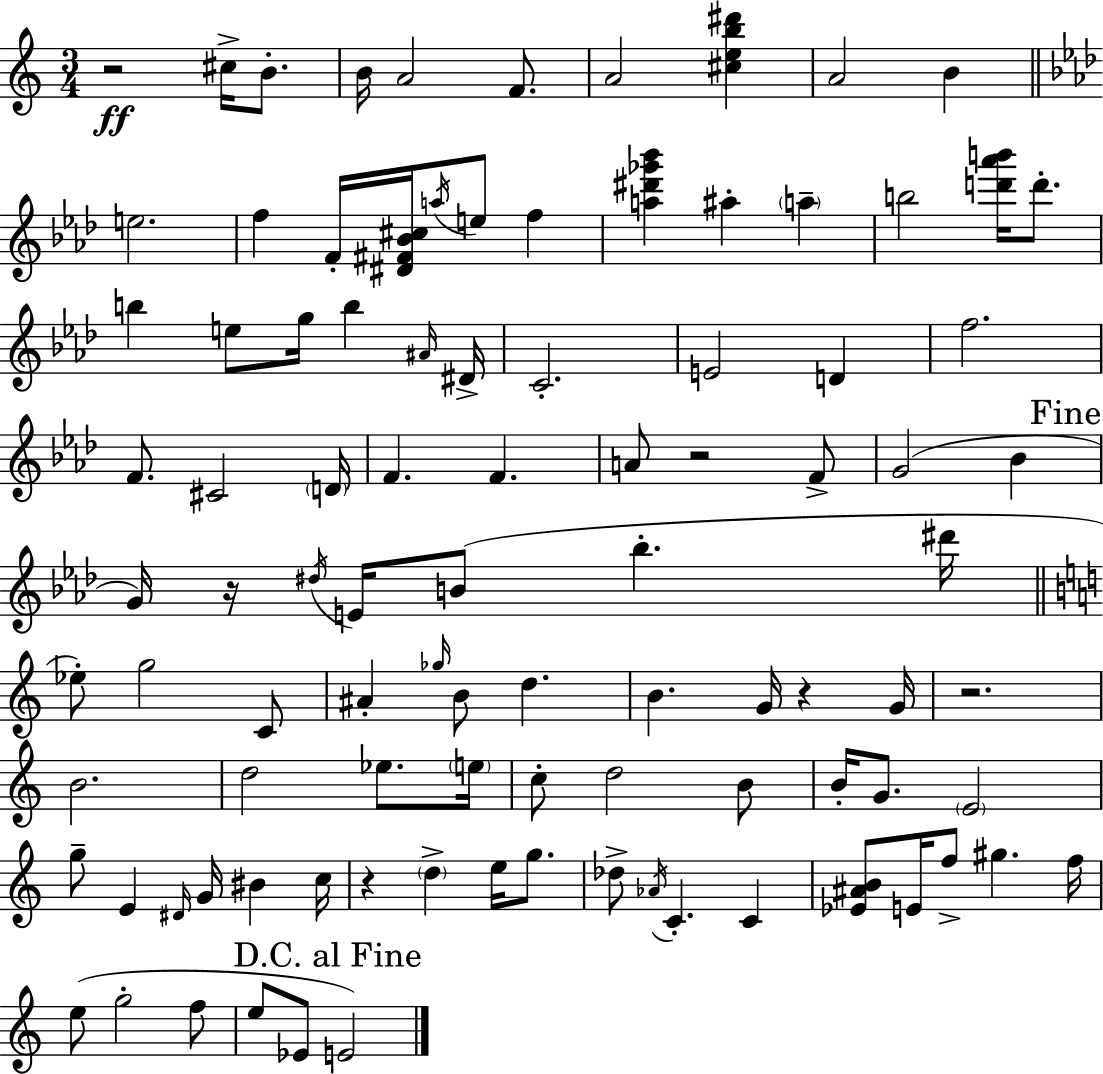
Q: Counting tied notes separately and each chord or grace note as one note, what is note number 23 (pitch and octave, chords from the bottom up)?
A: B5